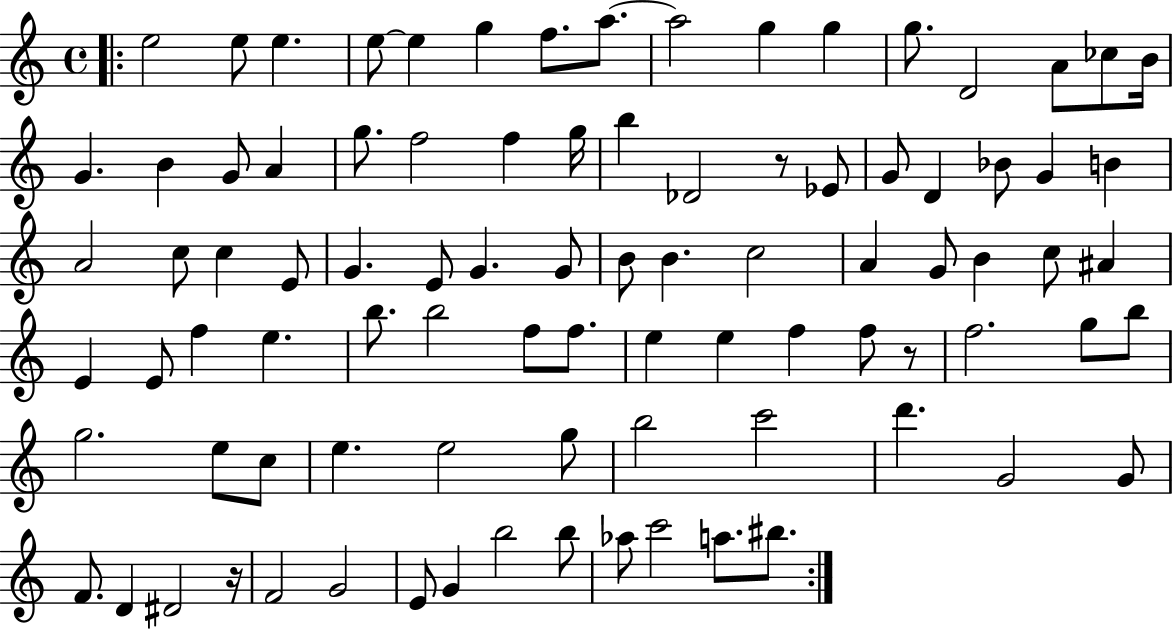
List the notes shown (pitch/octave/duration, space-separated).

E5/h E5/e E5/q. E5/e E5/q G5/q F5/e. A5/e. A5/h G5/q G5/q G5/e. D4/h A4/e Cb5/e B4/s G4/q. B4/q G4/e A4/q G5/e. F5/h F5/q G5/s B5/q Db4/h R/e Eb4/e G4/e D4/q Bb4/e G4/q B4/q A4/h C5/e C5/q E4/e G4/q. E4/e G4/q. G4/e B4/e B4/q. C5/h A4/q G4/e B4/q C5/e A#4/q E4/q E4/e F5/q E5/q. B5/e. B5/h F5/e F5/e. E5/q E5/q F5/q F5/e R/e F5/h. G5/e B5/e G5/h. E5/e C5/e E5/q. E5/h G5/e B5/h C6/h D6/q. G4/h G4/e F4/e. D4/q D#4/h R/s F4/h G4/h E4/e G4/q B5/h B5/e Ab5/e C6/h A5/e. B#5/e.